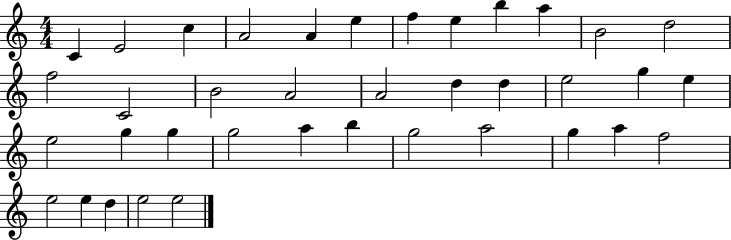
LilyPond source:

{
  \clef treble
  \numericTimeSignature
  \time 4/4
  \key c \major
  c'4 e'2 c''4 | a'2 a'4 e''4 | f''4 e''4 b''4 a''4 | b'2 d''2 | \break f''2 c'2 | b'2 a'2 | a'2 d''4 d''4 | e''2 g''4 e''4 | \break e''2 g''4 g''4 | g''2 a''4 b''4 | g''2 a''2 | g''4 a''4 f''2 | \break e''2 e''4 d''4 | e''2 e''2 | \bar "|."
}